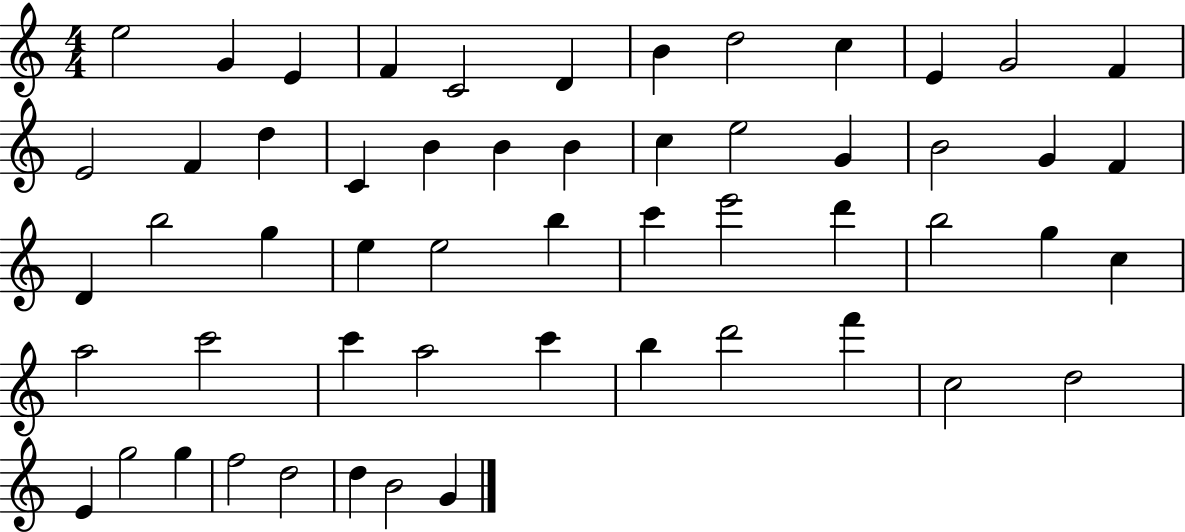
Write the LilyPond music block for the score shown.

{
  \clef treble
  \numericTimeSignature
  \time 4/4
  \key c \major
  e''2 g'4 e'4 | f'4 c'2 d'4 | b'4 d''2 c''4 | e'4 g'2 f'4 | \break e'2 f'4 d''4 | c'4 b'4 b'4 b'4 | c''4 e''2 g'4 | b'2 g'4 f'4 | \break d'4 b''2 g''4 | e''4 e''2 b''4 | c'''4 e'''2 d'''4 | b''2 g''4 c''4 | \break a''2 c'''2 | c'''4 a''2 c'''4 | b''4 d'''2 f'''4 | c''2 d''2 | \break e'4 g''2 g''4 | f''2 d''2 | d''4 b'2 g'4 | \bar "|."
}